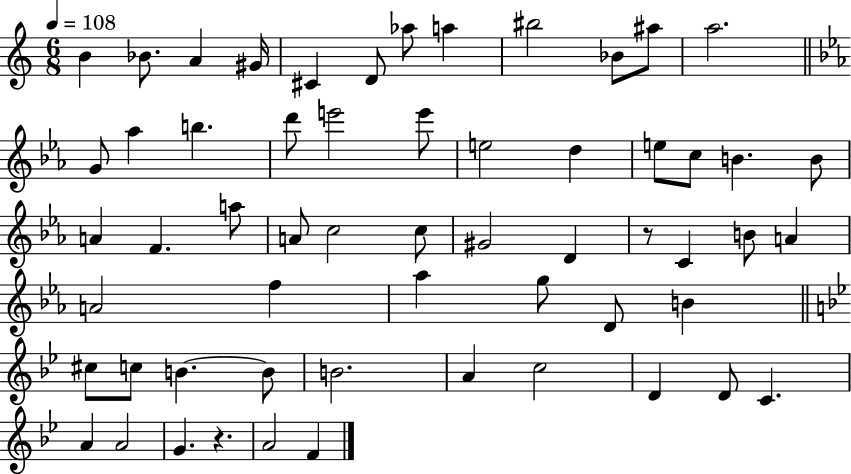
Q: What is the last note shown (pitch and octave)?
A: F4